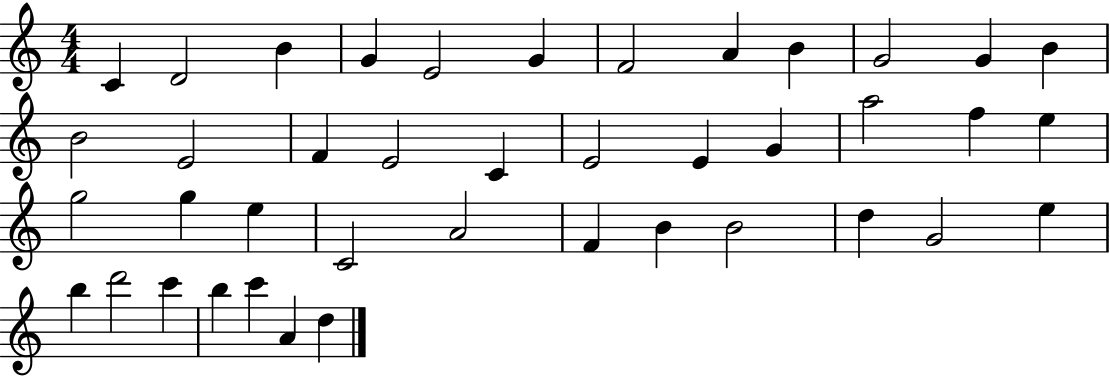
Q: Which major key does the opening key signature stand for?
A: C major